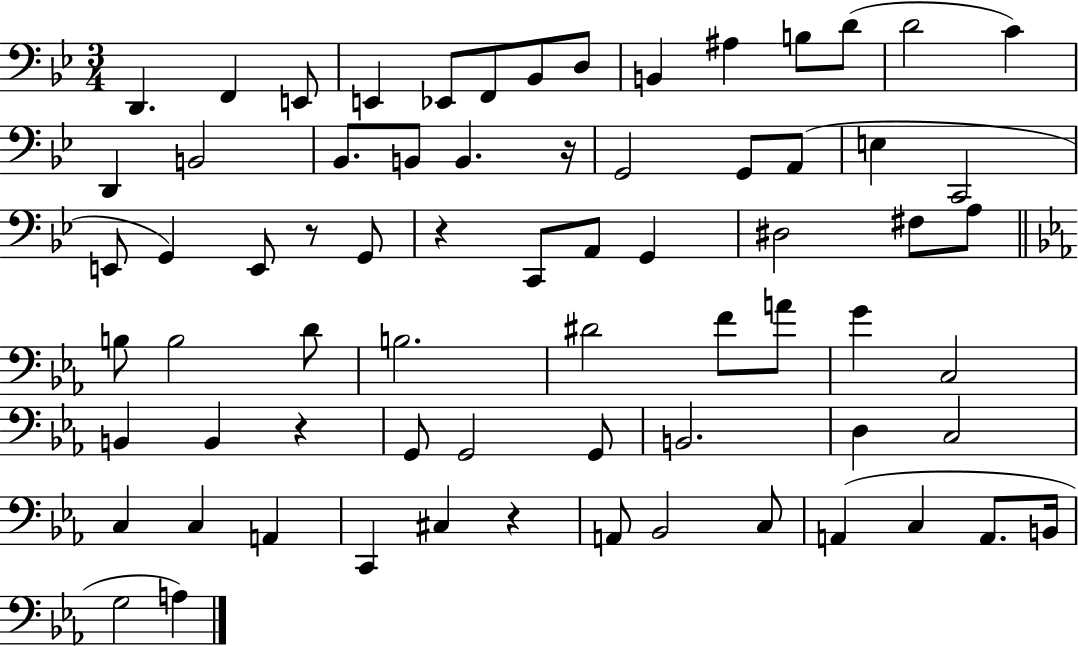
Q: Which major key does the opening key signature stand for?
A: Bb major